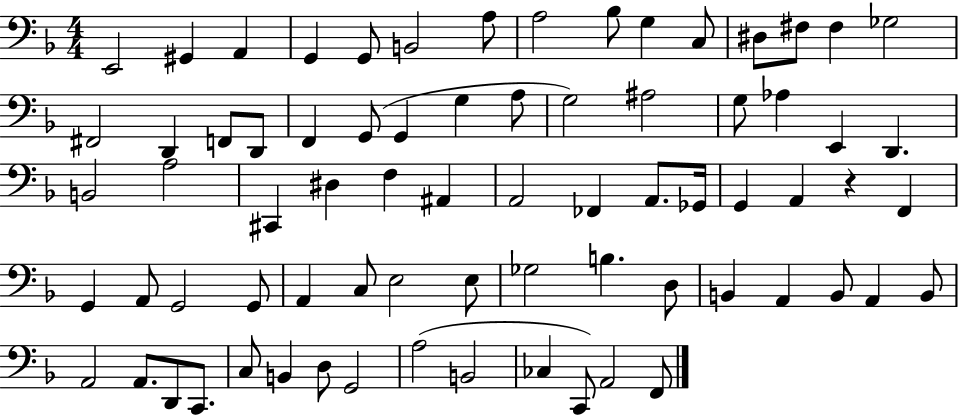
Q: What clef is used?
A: bass